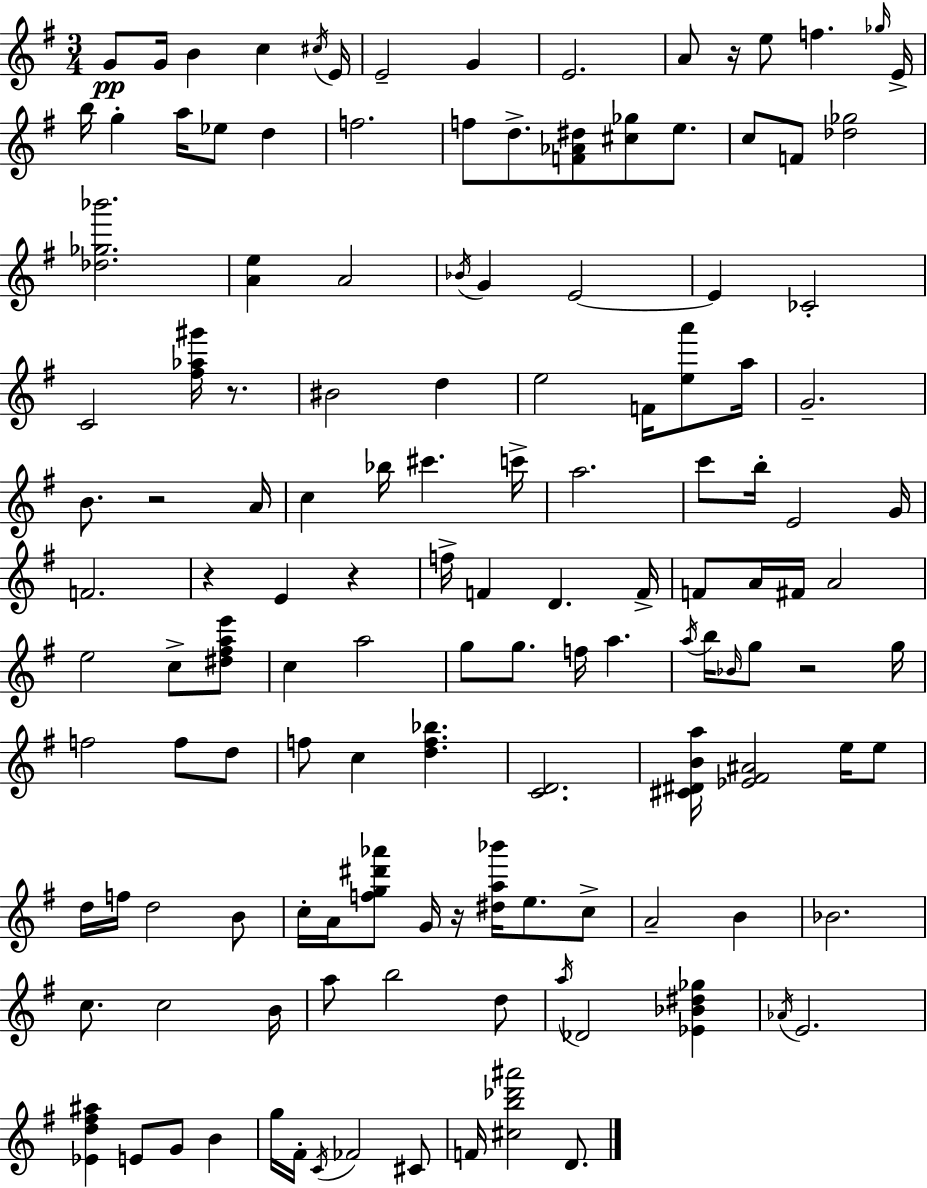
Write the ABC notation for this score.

X:1
T:
M:3/4
L:1/8
K:Em
!pp!G G/2 B2 c2 {/^c/2} E/2 | !tenuto!E4 G2 | E6 | A z/2 e =f3 {_g/2} !accent!E/2 |
b/2 .g2 a/2 _e d2 | =f6 | =f !accent!d3/2 [=F_A^d] [^c_g] e3/2 | c =F [_d_g]4 |
[_d_g_b']6 | [Ae]2 A4 | {/_B/2} G2 E4- | E2 ._C4 |
C4 [f_a^g']/2 z3/2 | ^B4 d2 | e4 =F/2 [ea'] a/2 | !tenuto!G6 |
B3/2 z4 A/2 | c2 _b/2 ^c'3 !accent!=c'/2 | a6 | c' .b/2 E4 G/2 |
=F6 | z2 E2 z2 | !accent!=f/2 =F2 D3 !accent!=F/2 | =F A/2 ^F/2 A4 |
e4 !accent!c [^dfae'] | c2 a4 | g g3/2 =f/2 a3 | {/a/2} b/2 {_B/2} g z4 g/2 |
=f4 =f d | =f c2 [d=f_b]3 | [CD]6 | [^C^DBa]/2 [_EF^A]4 =e/2 =e |
d/2 =f/2 d4 B | .c/2 A/2 [=fg^d'_a'] G/2 z/2 [^d=a_b']/2 e3/2 !accent!c | !tenuto!A4 B2 | _B6 |
c3/2 c4 B/2 | a b4 d | {/a/2} _D4 [_E_B^d_g]2 | {/_A/2} E6 |
[_Edf^a]2 =E G B2 | g/2 .F/2 {/C/2} _F4 ^C | =F/2 [^cb_d'^a']4 =D3/2 |]